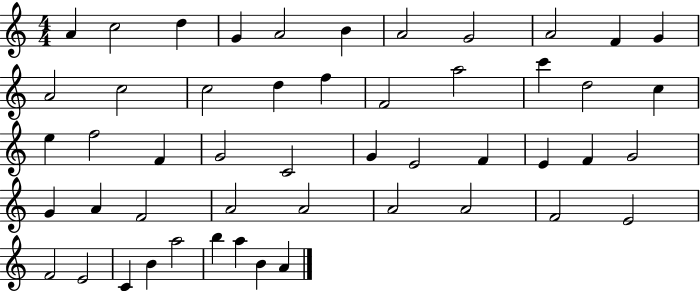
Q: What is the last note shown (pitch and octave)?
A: A4